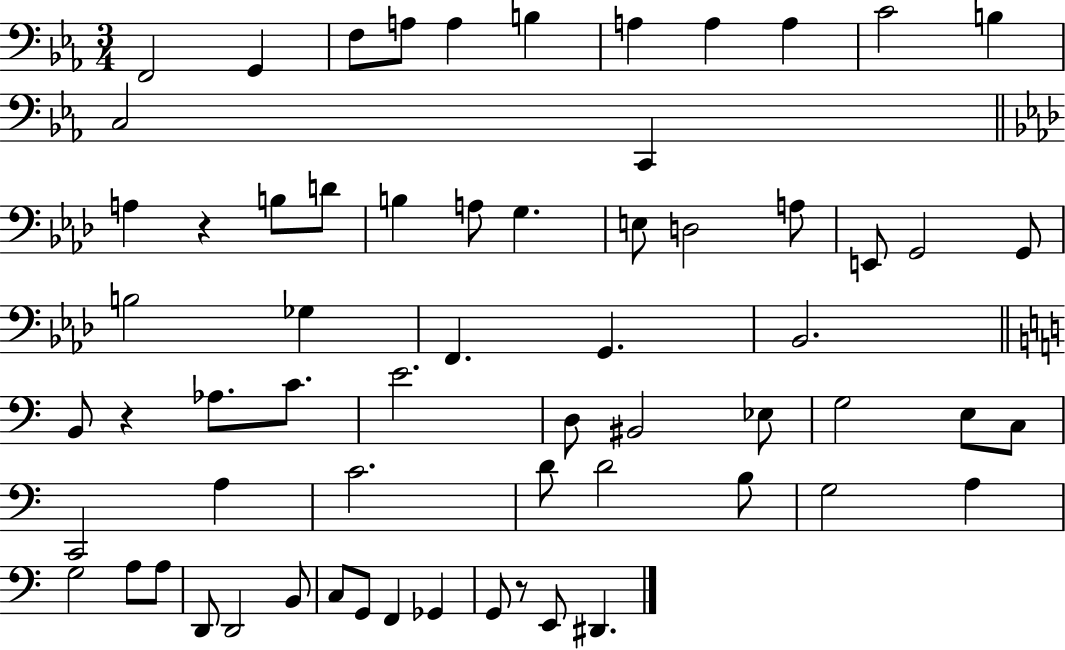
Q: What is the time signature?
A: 3/4